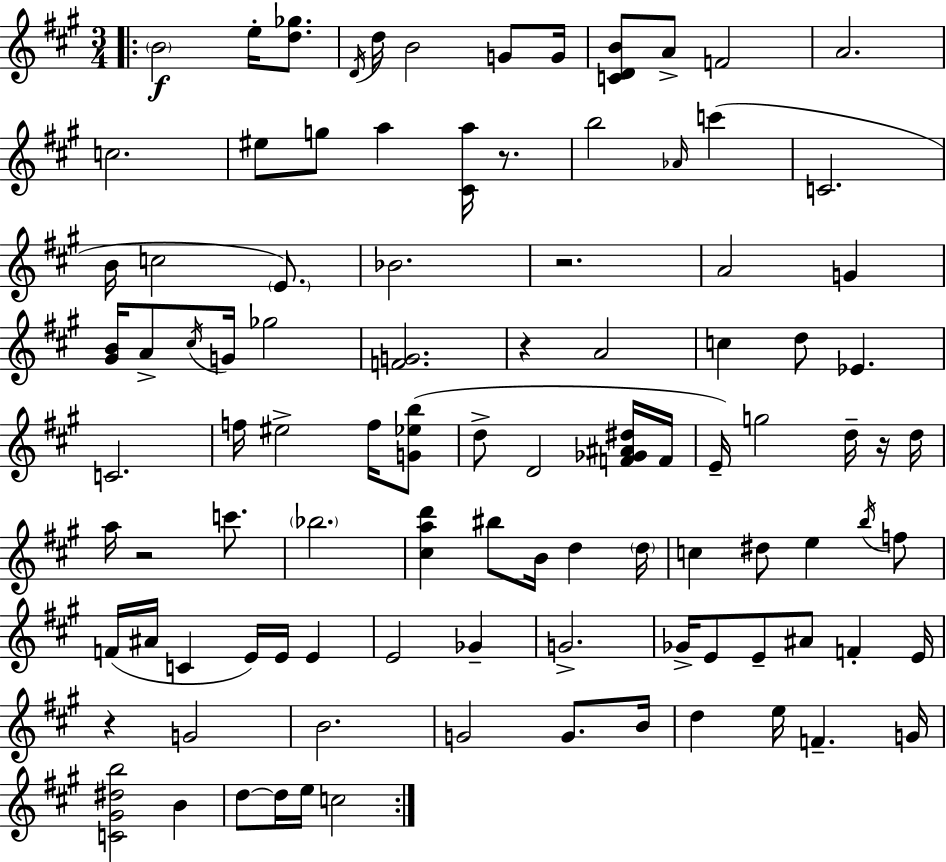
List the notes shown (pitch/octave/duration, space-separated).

B4/h E5/s [D5,Gb5]/e. {D4/s} D5/s B4/h G4/e G4/s [C4,D4,B4]/e A4/e F4/h A4/h. C5/h. E#5/e G5/e A5/q [C#4,A5]/s R/e. B5/h {Ab4/s} C6/q C4/h. B4/s C5/h E4/e. Bb4/h. R/h. A4/h G4/q [G#4,B4]/s A4/e {C#5/s} G4/s Gb5/h [F4,G4]/h. R/q A4/h C5/q D5/e Eb4/q. C4/h. F5/s E#5/h F5/s [G4,Eb5,B5]/e D5/e D4/h [F4,Gb4,A#4,D#5]/s F4/s E4/s G5/h D5/s R/s D5/s A5/s R/h C6/e. Bb5/h. [C#5,A5,D6]/q B#5/e B4/s D5/q D5/s C5/q D#5/e E5/q {B5/s} F5/e F4/s A#4/s C4/q E4/s E4/s E4/q E4/h Gb4/q G4/h. Gb4/s E4/e E4/e A#4/e F4/q E4/s R/q G4/h B4/h. G4/h G4/e. B4/s D5/q E5/s F4/q. G4/s [C4,G#4,D#5,B5]/h B4/q D5/e D5/s E5/s C5/h